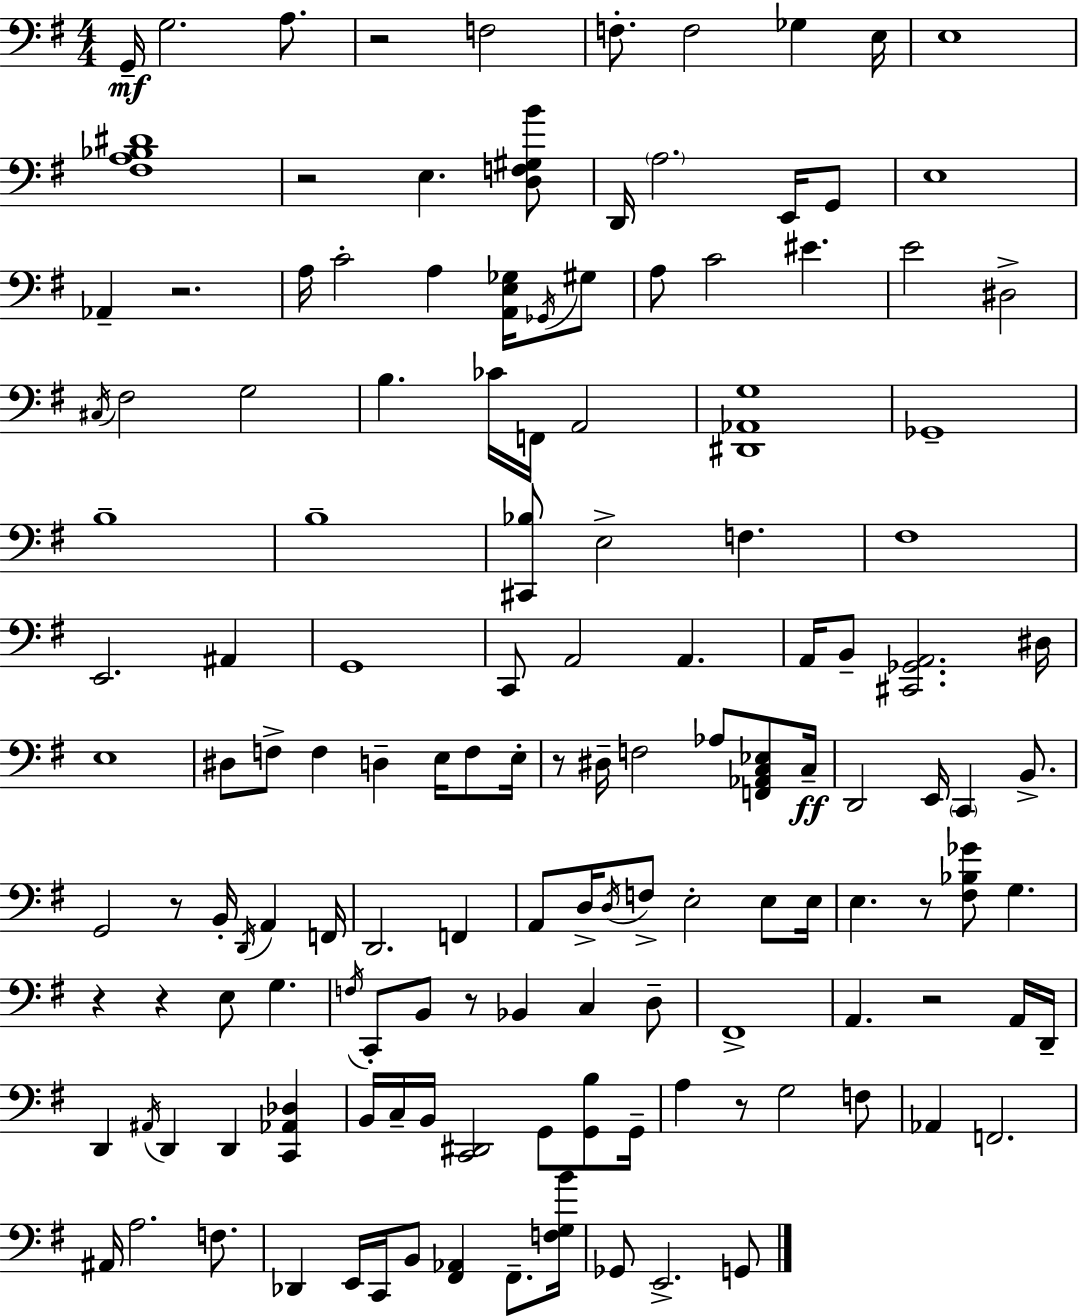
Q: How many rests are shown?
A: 11